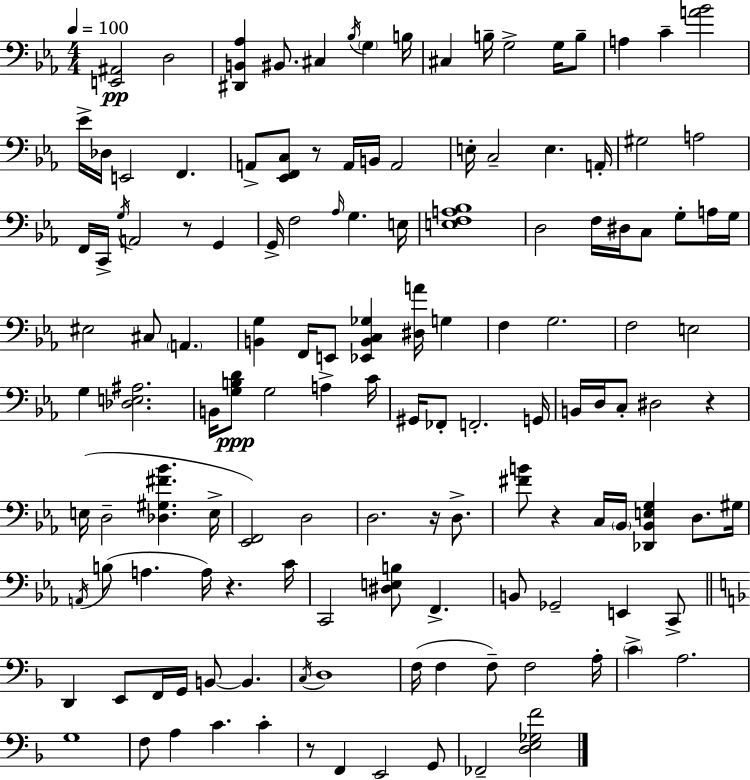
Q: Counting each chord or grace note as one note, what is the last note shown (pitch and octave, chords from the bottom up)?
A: [D3,E3,Gb3,F4]